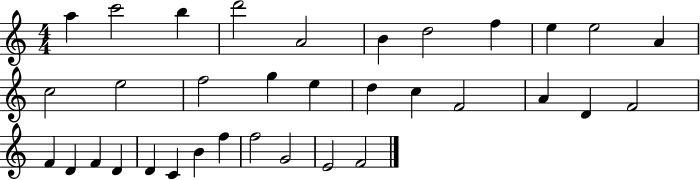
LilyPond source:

{
  \clef treble
  \numericTimeSignature
  \time 4/4
  \key c \major
  a''4 c'''2 b''4 | d'''2 a'2 | b'4 d''2 f''4 | e''4 e''2 a'4 | \break c''2 e''2 | f''2 g''4 e''4 | d''4 c''4 f'2 | a'4 d'4 f'2 | \break f'4 d'4 f'4 d'4 | d'4 c'4 b'4 f''4 | f''2 g'2 | e'2 f'2 | \break \bar "|."
}